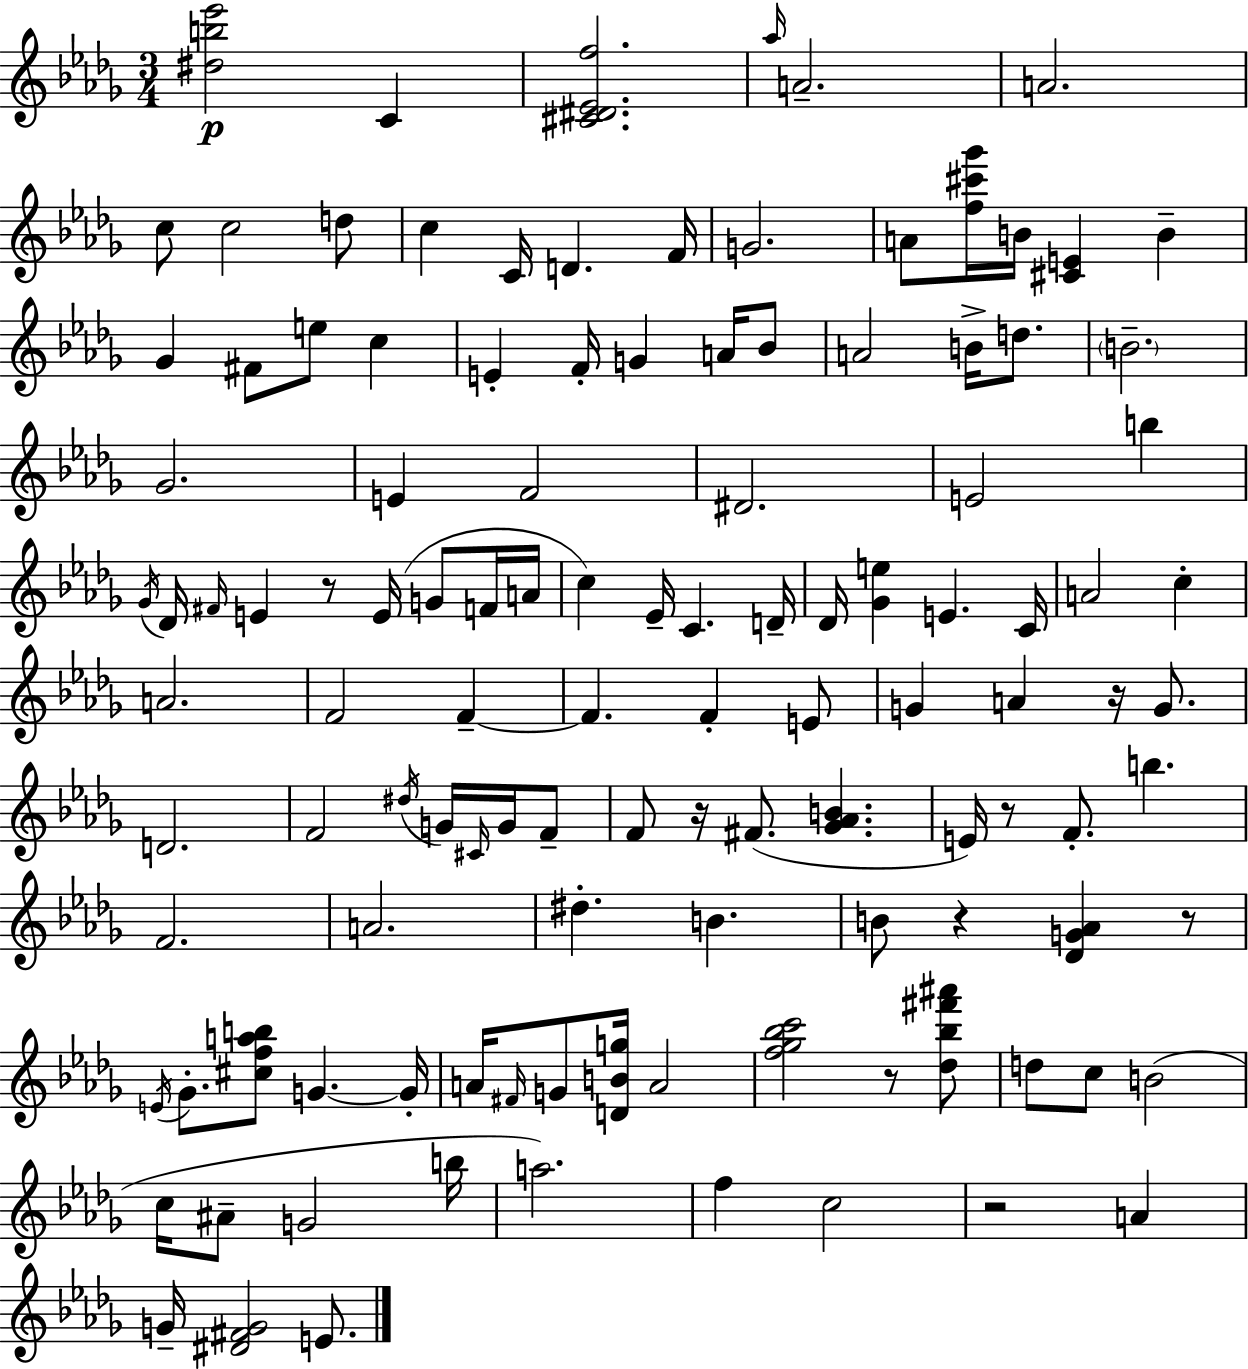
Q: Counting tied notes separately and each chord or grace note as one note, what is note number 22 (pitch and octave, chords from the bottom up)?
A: E5